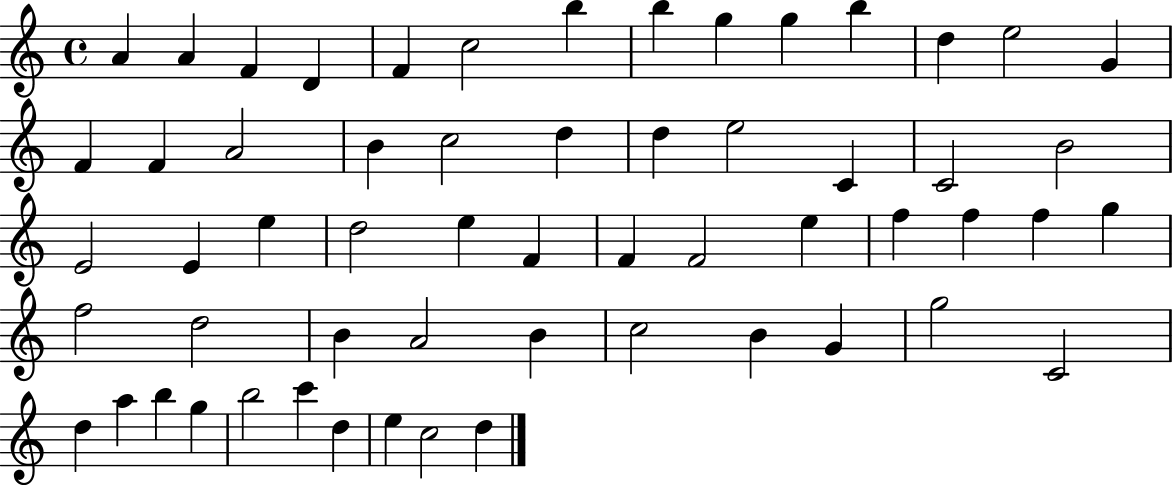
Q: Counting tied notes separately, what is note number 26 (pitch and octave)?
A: E4